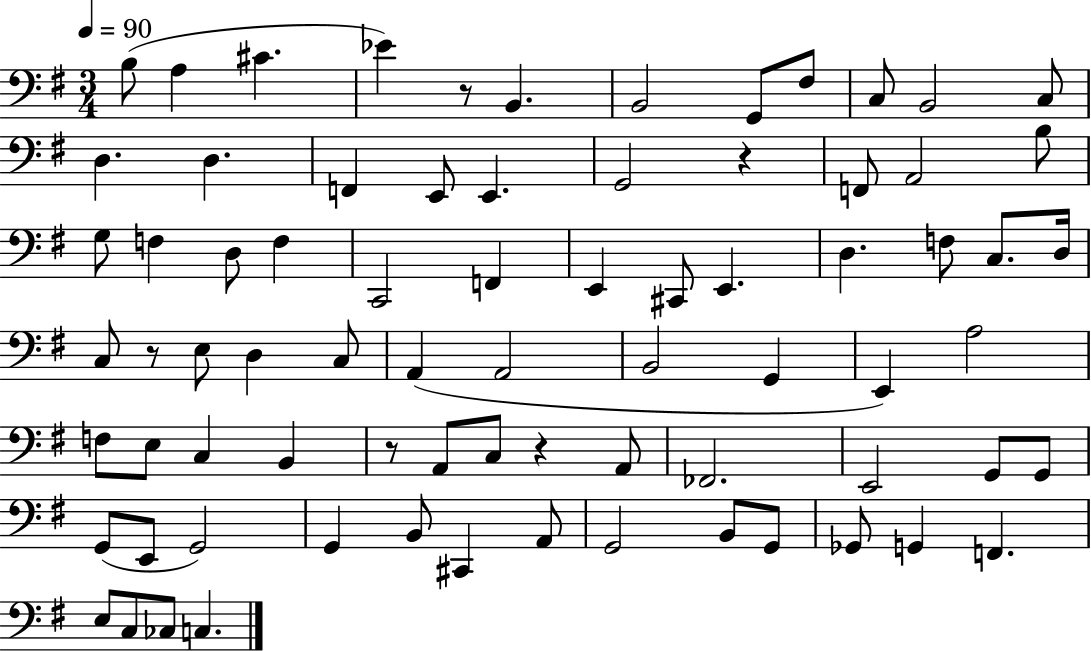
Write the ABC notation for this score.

X:1
T:
M:3/4
L:1/8
Q:1/4=90
K:G clef=bass
(B, A,2 ^C3 | _E2) z B,,3 | B,,4 G,, F, | C, B,,4 C, |
D,3 D,3 | =F,,2 E,, E,,3 | G,,4 z2 | =F,, A,,4 B, |
G, =F,2 D, =F,2 | C,,4 =F,,2 | E,,2 ^C,, E,,3 | D,3 =F, C,3/2 D,/2 |
C, z E, D,2 C, | (A,,2 A,,4 | B,,4 G,,2 | E,,2) A,4 |
=F, E, C,2 B,,2 | z A,, C, z2 A,, | _F,,6 | E,,4 G,, G,, |
(G,, E,, G,,4) | G,,2 B,, ^C,,2 A,, | G,,4 B,, G,, | _G,, =G,,2 =F,,3 |
E, C, _C, =C,3 |]